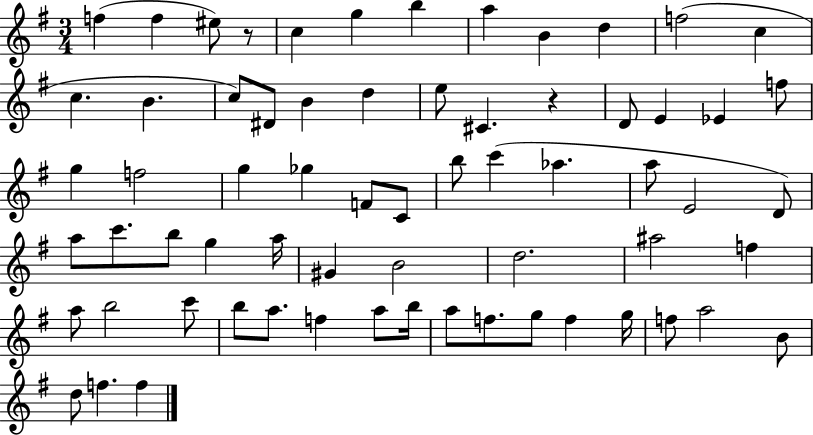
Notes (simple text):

F5/q F5/q E#5/e R/e C5/q G5/q B5/q A5/q B4/q D5/q F5/h C5/q C5/q. B4/q. C5/e D#4/e B4/q D5/q E5/e C#4/q. R/q D4/e E4/q Eb4/q F5/e G5/q F5/h G5/q Gb5/q F4/e C4/e B5/e C6/q Ab5/q. A5/e E4/h D4/e A5/e C6/e. B5/e G5/q A5/s G#4/q B4/h D5/h. A#5/h F5/q A5/e B5/h C6/e B5/e A5/e. F5/q A5/e B5/s A5/e F5/e. G5/e F5/q G5/s F5/e A5/h B4/e D5/e F5/q. F5/q